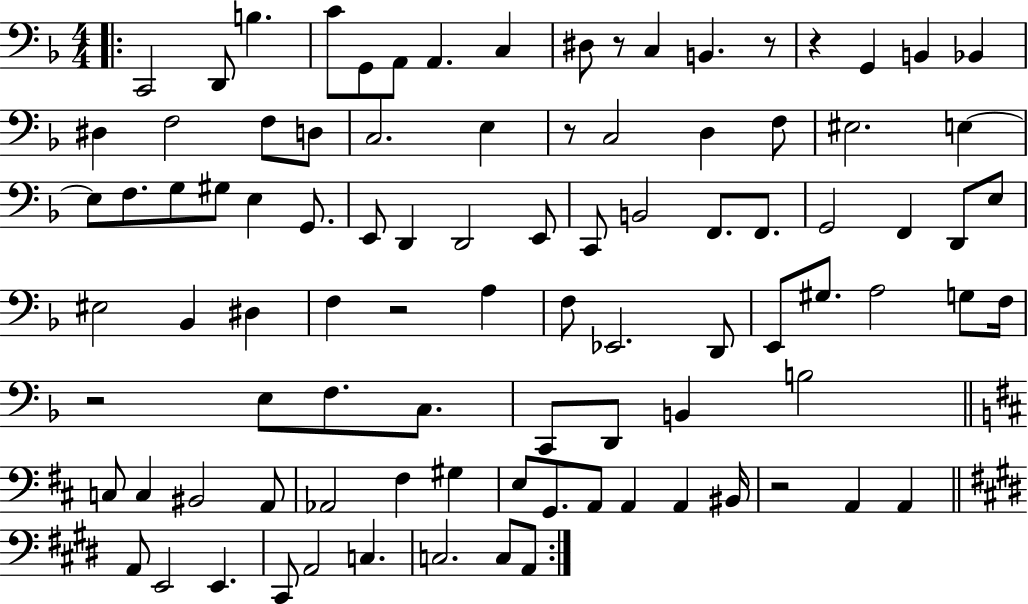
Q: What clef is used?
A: bass